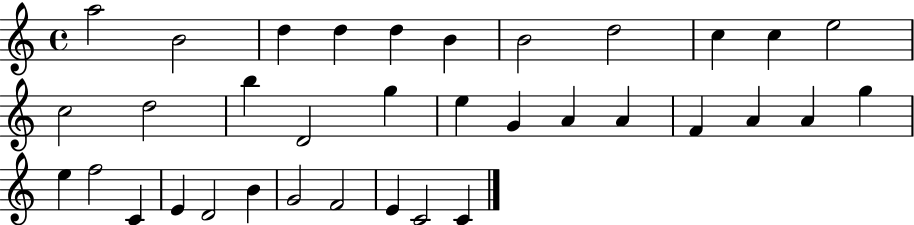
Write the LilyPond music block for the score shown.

{
  \clef treble
  \time 4/4
  \defaultTimeSignature
  \key c \major
  a''2 b'2 | d''4 d''4 d''4 b'4 | b'2 d''2 | c''4 c''4 e''2 | \break c''2 d''2 | b''4 d'2 g''4 | e''4 g'4 a'4 a'4 | f'4 a'4 a'4 g''4 | \break e''4 f''2 c'4 | e'4 d'2 b'4 | g'2 f'2 | e'4 c'2 c'4 | \break \bar "|."
}